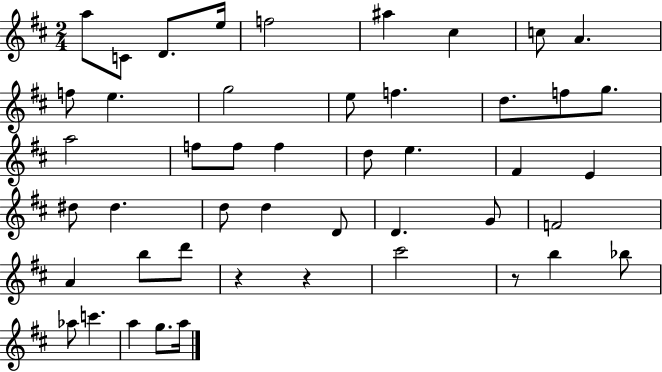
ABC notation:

X:1
T:
M:2/4
L:1/8
K:D
a =C D3/2 e/2 | =f4 | ^a2 c2 | =c A3 |
=f e3 | g4 | e =f3 | d3/2 =f g3/2 |
a4 | =f =f =f2 | d e3 | F2 E2 |
^d ^d3 | d d2 D | D3 G | =F4 |
A2 b d' | z2 z2 | c'4 | z b2 _b |
_a =c'3 | a2 g3/2 a/2 |]